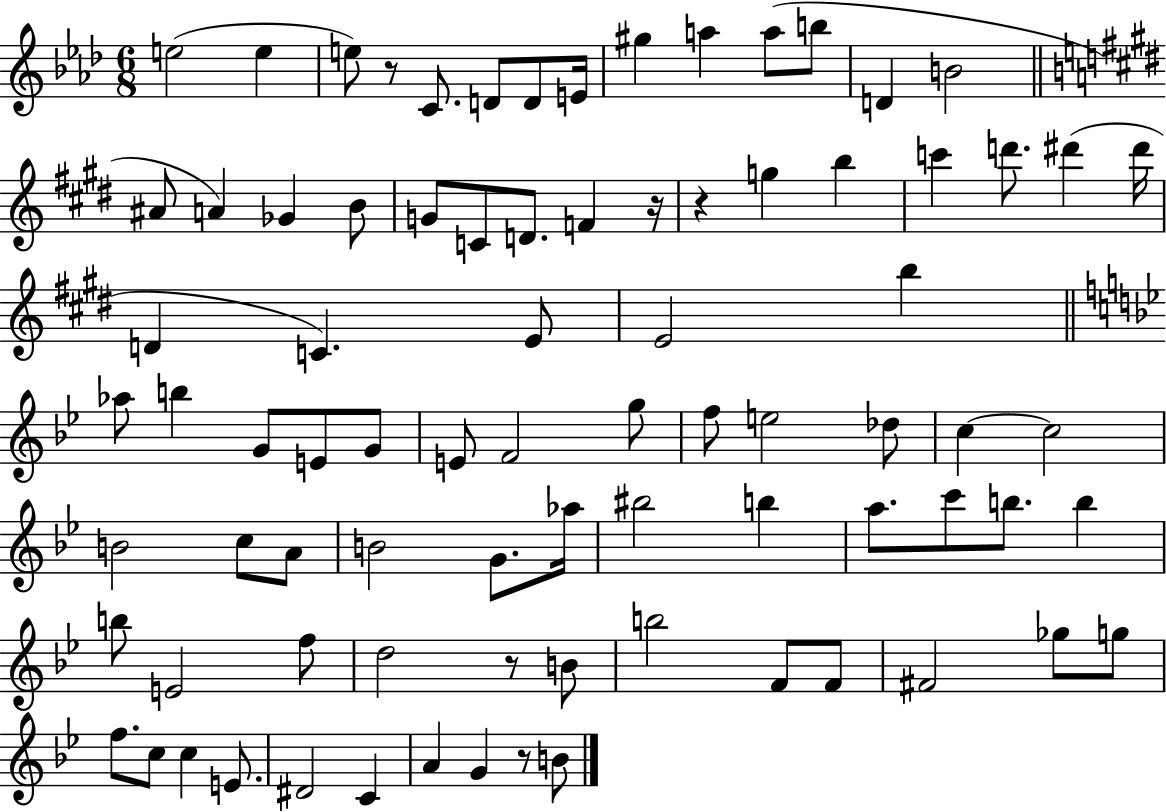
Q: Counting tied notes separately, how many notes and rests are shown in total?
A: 82